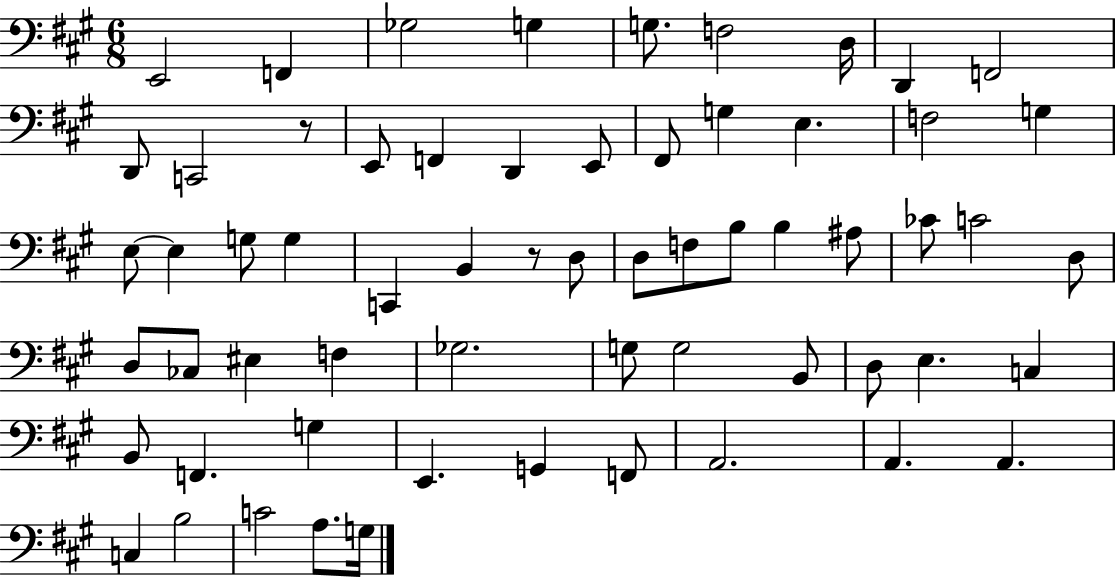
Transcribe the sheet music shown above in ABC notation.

X:1
T:
M:6/8
L:1/8
K:A clef=bass
E,,4 =F,,2 | _G,4 =G,2 | =G,3/2 =F,4 D,/2 | D,,2 =F,,4 |
D,, =C,,4 z | E,, =F,,2 D,,2 E,, | F,, =G,2 E,3 | =F,4 =G,2 |
E,- E,2 =G, =G,2 | =C,,2 B,,2 z D, | D, =F, B, B,2 ^A, | _C =C4 D, |
D, _C, ^E,2 =F,2 | _G,6 | =G, =G,4 B,, | D, E,3 =C,2 |
B,, =F,,3 =G,2 | E,,3 =G,,2 =F,, | A,,6 | A,,3 A,,3 |
=C,2 B,4 | =C4 A,3/2 =G,/2 |]